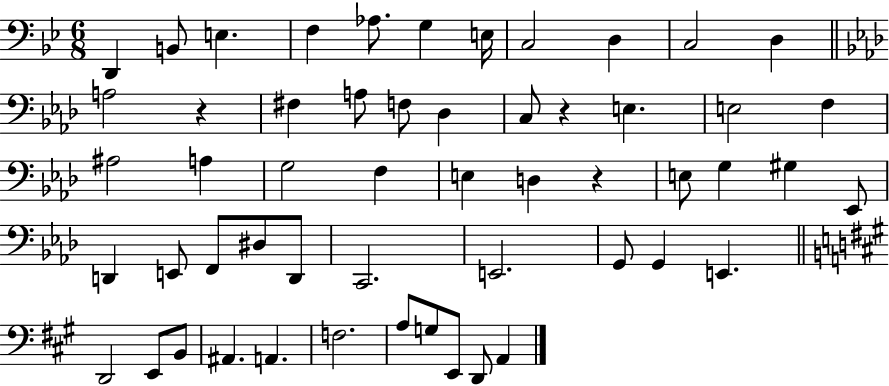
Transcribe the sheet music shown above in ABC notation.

X:1
T:
M:6/8
L:1/8
K:Bb clef=bass
D,,2 =B,, =E,3 | F,2 _A,3/2 G,2 =E,/2 | C,4 D,2 | C,4 D,2 ||
K:Fm clef=bass
=A,4 z2 | ^F,2 =A, =F, D,2 | C, z2 =E,3 | =E,4 F,2 |
^A,4 =A,2 | G,4 F,2 | =E,2 =D,2 z2 | =E, G,2 ^G,2 _E,, |
=D,,2 =E,, F,, ^D, =D,, | C,,6 | =E,,6 | G,, G,,2 =E,,3 ||
K:A clef=bass
D,,4 E,, B,, | ^A,,3 =A,,3 | =F,6 | A, =G, E,, D,, A,,2 |]